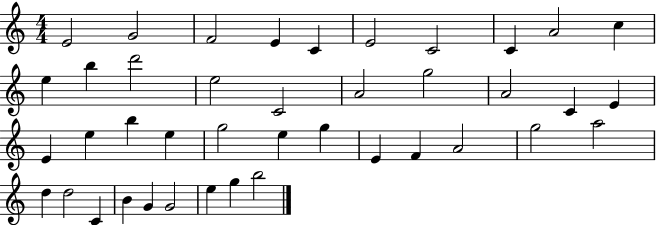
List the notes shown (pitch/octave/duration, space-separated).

E4/h G4/h F4/h E4/q C4/q E4/h C4/h C4/q A4/h C5/q E5/q B5/q D6/h E5/h C4/h A4/h G5/h A4/h C4/q E4/q E4/q E5/q B5/q E5/q G5/h E5/q G5/q E4/q F4/q A4/h G5/h A5/h D5/q D5/h C4/q B4/q G4/q G4/h E5/q G5/q B5/h